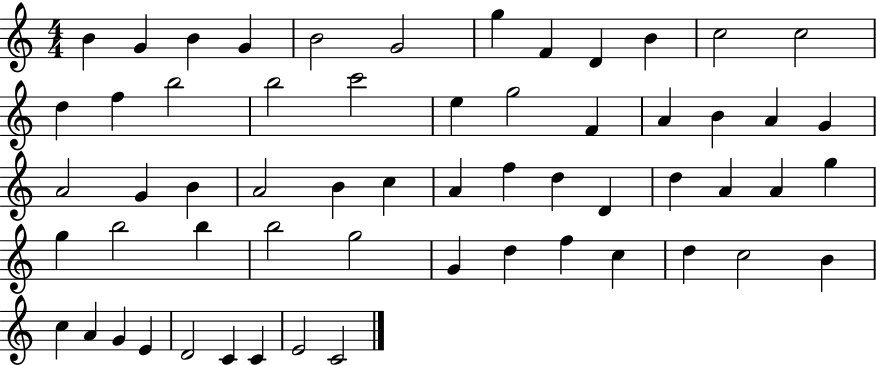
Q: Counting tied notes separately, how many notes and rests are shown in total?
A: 59